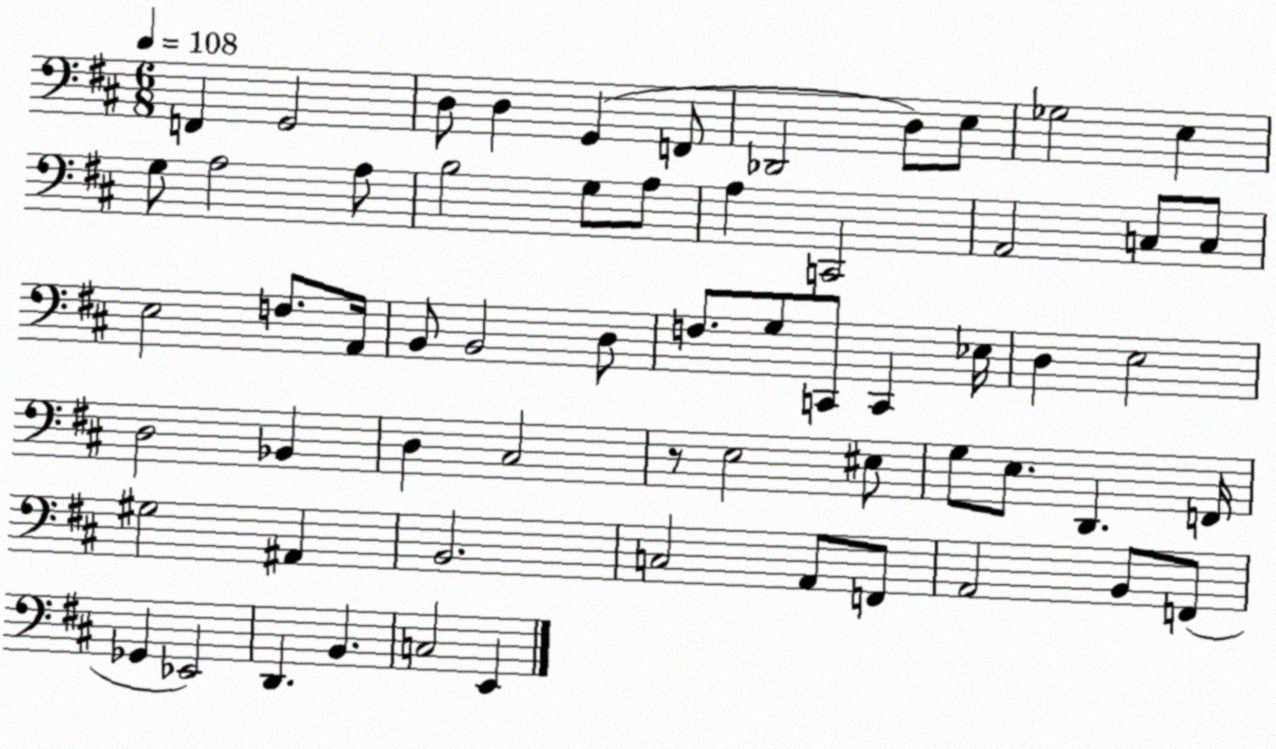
X:1
T:
M:6/8
L:1/8
Q:1/4=108
K:D clef=bass
=F,,2 G,,4 | D, D,2 (G,,2 =F,, | _D,,4 =D,) E, | _G,4 E,2 |
G, A,4 A, | B,4 G, A, | A,2 =C,,4 | A,,4 =C, =C, |
E,4 =F,3/2 A,,/2 | B,, B,,4 D, | =F,3/2 G, =C,, =C,,2 _E,/2 | D,2 E,4 |
D,4 _B,,2 | D,2 C,4 | z E,4 ^E, | G, E,3/2 D,,3 =F,,/2 |
^G,4 ^A,,2 | B,,6 | =C,4 A,, =F,, | A,,4 B,, (=F,, |
_G,,2 _E,,4) | D,,3 B,,3 | =C,4 E,,2 |]